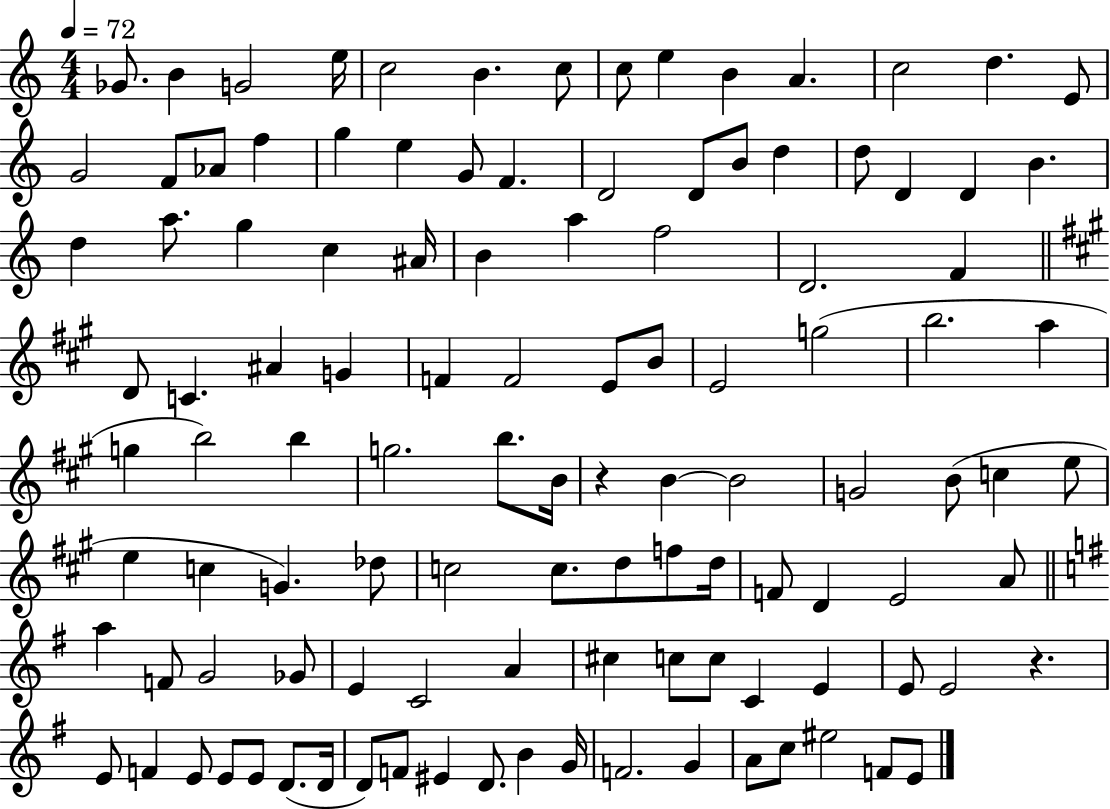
{
  \clef treble
  \numericTimeSignature
  \time 4/4
  \key c \major
  \tempo 4 = 72
  ges'8. b'4 g'2 e''16 | c''2 b'4. c''8 | c''8 e''4 b'4 a'4. | c''2 d''4. e'8 | \break g'2 f'8 aes'8 f''4 | g''4 e''4 g'8 f'4. | d'2 d'8 b'8 d''4 | d''8 d'4 d'4 b'4. | \break d''4 a''8. g''4 c''4 ais'16 | b'4 a''4 f''2 | d'2. f'4 | \bar "||" \break \key a \major d'8 c'4. ais'4 g'4 | f'4 f'2 e'8 b'8 | e'2 g''2( | b''2. a''4 | \break g''4 b''2) b''4 | g''2. b''8. b'16 | r4 b'4~ b'2 | g'2 b'8( c''4 e''8 | \break e''4 c''4 g'4.) des''8 | c''2 c''8. d''8 f''8 d''16 | f'8 d'4 e'2 a'8 | \bar "||" \break \key g \major a''4 f'8 g'2 ges'8 | e'4 c'2 a'4 | cis''4 c''8 c''8 c'4 e'4 | e'8 e'2 r4. | \break e'8 f'4 e'8 e'8 e'8 d'8.( d'16 | d'8) f'8 eis'4 d'8. b'4 g'16 | f'2. g'4 | a'8 c''8 eis''2 f'8 e'8 | \break \bar "|."
}